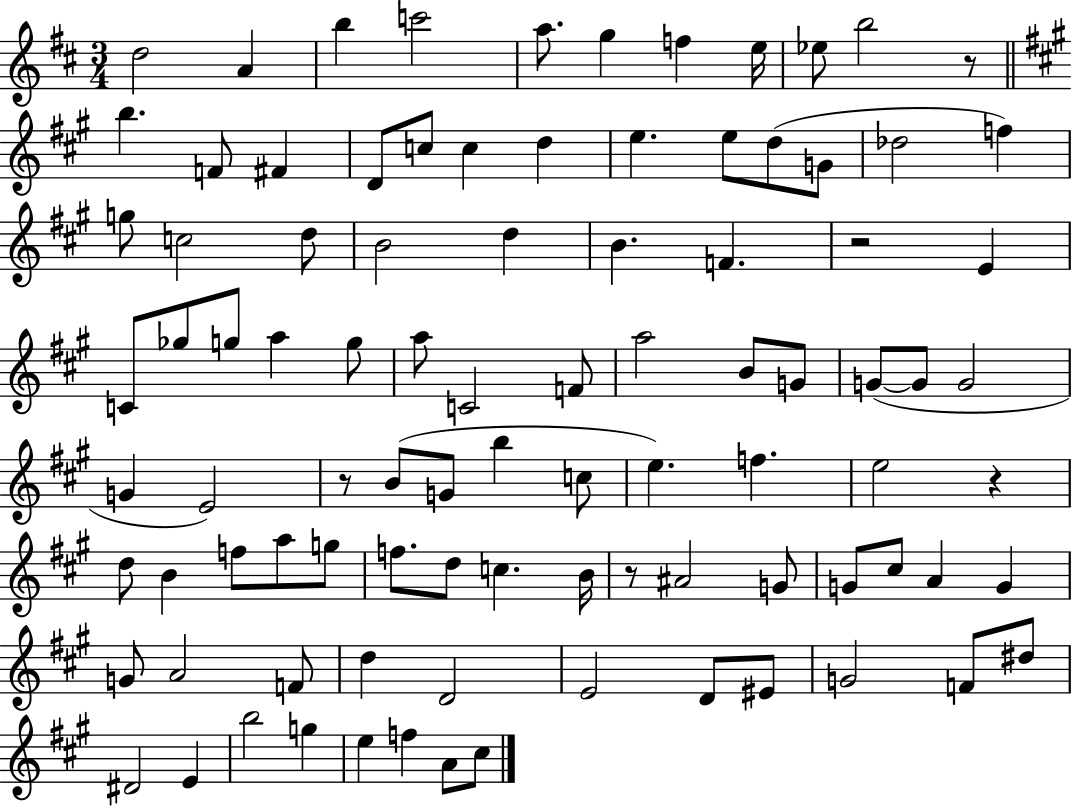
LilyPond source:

{
  \clef treble
  \numericTimeSignature
  \time 3/4
  \key d \major
  d''2 a'4 | b''4 c'''2 | a''8. g''4 f''4 e''16 | ees''8 b''2 r8 | \break \bar "||" \break \key a \major b''4. f'8 fis'4 | d'8 c''8 c''4 d''4 | e''4. e''8 d''8( g'8 | des''2 f''4) | \break g''8 c''2 d''8 | b'2 d''4 | b'4. f'4. | r2 e'4 | \break c'8 ges''8 g''8 a''4 g''8 | a''8 c'2 f'8 | a''2 b'8 g'8 | g'8~( g'8 g'2 | \break g'4 e'2) | r8 b'8( g'8 b''4 c''8 | e''4.) f''4. | e''2 r4 | \break d''8 b'4 f''8 a''8 g''8 | f''8. d''8 c''4. b'16 | r8 ais'2 g'8 | g'8 cis''8 a'4 g'4 | \break g'8 a'2 f'8 | d''4 d'2 | e'2 d'8 eis'8 | g'2 f'8 dis''8 | \break dis'2 e'4 | b''2 g''4 | e''4 f''4 a'8 cis''8 | \bar "|."
}